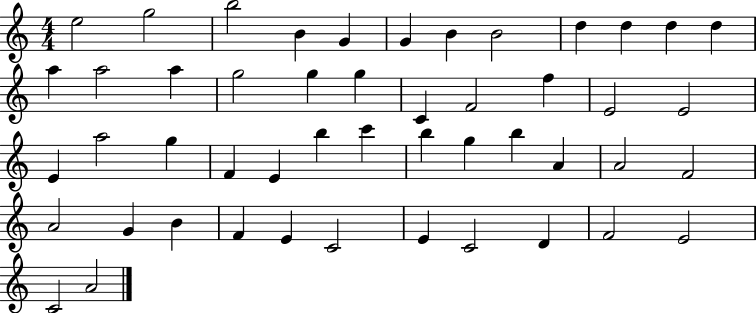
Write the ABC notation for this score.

X:1
T:
M:4/4
L:1/8
K:C
e4 g4 | b4 B2 G2 | G2 B2 B4 | d2 d2 d2 d2 |
a2 a4 a2 | g4 g2 g2 | C2 F4 f2 | E4 E4 |
E2 a4 g2 | F2 E2 b2 c'2 | b2 g2 b2 A2 | A4 F4 |
A4 G2 B2 | F2 E2 C4 | E2 C4 D2 | F4 E4 |
C4 A4 |]